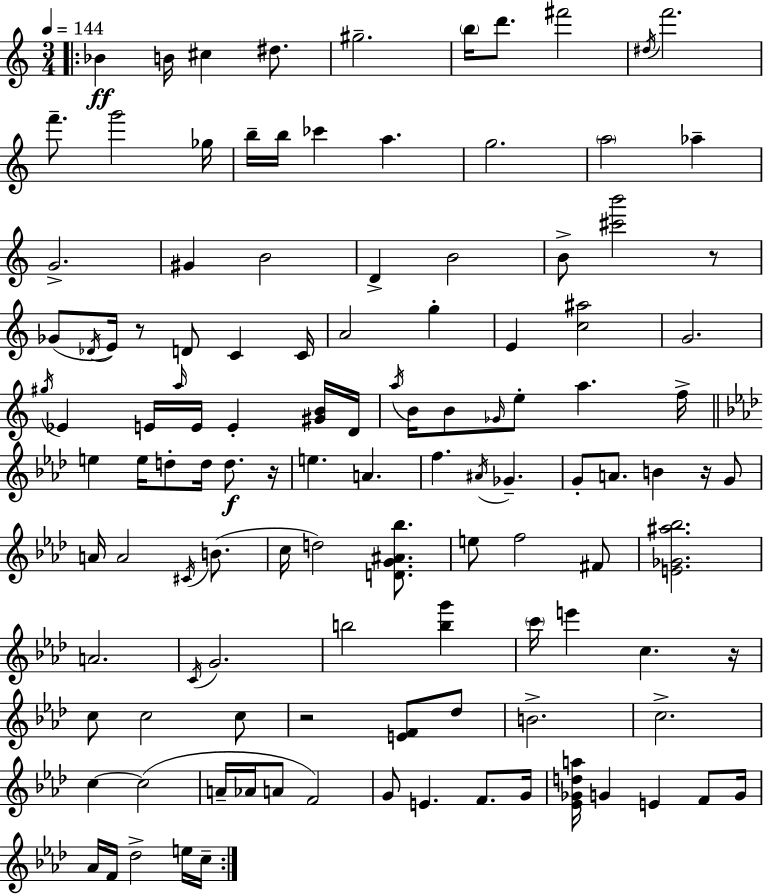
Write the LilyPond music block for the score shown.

{
  \clef treble
  \numericTimeSignature
  \time 3/4
  \key c \major
  \tempo 4 = 144
  \repeat volta 2 { \bar ".|:" bes'4\ff b'16 cis''4 dis''8. | gis''2.-- | \parenthesize b''16 d'''8. fis'''2 | \acciaccatura { dis''16 } f'''2. | \break f'''8.-- g'''2 ges''16 | b''16-- b''16 ces'''4 a''4. | g''2. | \parenthesize a''2 aes''4-- | \break g'2.-> | gis'4 b'2 | d'4-> b'2 | b'8-> <cis''' b'''>2 r8 | \break ges'8( \acciaccatura { des'16 } e'16) r8 d'8 c'4 c'16 | a'2 g''4-. | e'4 <c'' ais''>2 | g'2. | \break \acciaccatura { gis''16 } ees'4 e'16 \grace { a''16 } e'16 e'4-. <gis' b'>16 d'16 | \acciaccatura { a''16 } b'16 b'8 \grace { ges'16 } e''8-. a''4. f''16-> | \bar "||" \break \key aes \major e''4 e''16 d''8-. d''16 d''8.\f r16 | e''4. a'4. | f''4. \acciaccatura { ais'16 } ges'4.-- | g'8-. a'8. b'4 r16 g'8 | \break a'16 a'2 \acciaccatura { cis'16 } b'8.( | c''16 d''2) <d' g' ais' bes''>8. | e''8 f''2 fis'8 | <e' ges' ais'' bes''>2. | \break a'2. | \acciaccatura { c'16 } g'2. | b''2 <b'' g'''>4 | \parenthesize c'''16 e'''4 c''4. r16 | \break c''8 c''2 c''8 | r2 <e' f'>8 des''8 | b'2.-> | c''2.-> | \break c''4~ c''2( | a'16-- aes'16 a'8 f'2) | g'8 e'4. f'8. g'16 | <ees' ges' d'' a''>16 g'4 e'4 f'8 g'16 | \break aes'16 f'16 des''2-> e''16 c''16-- | }
}